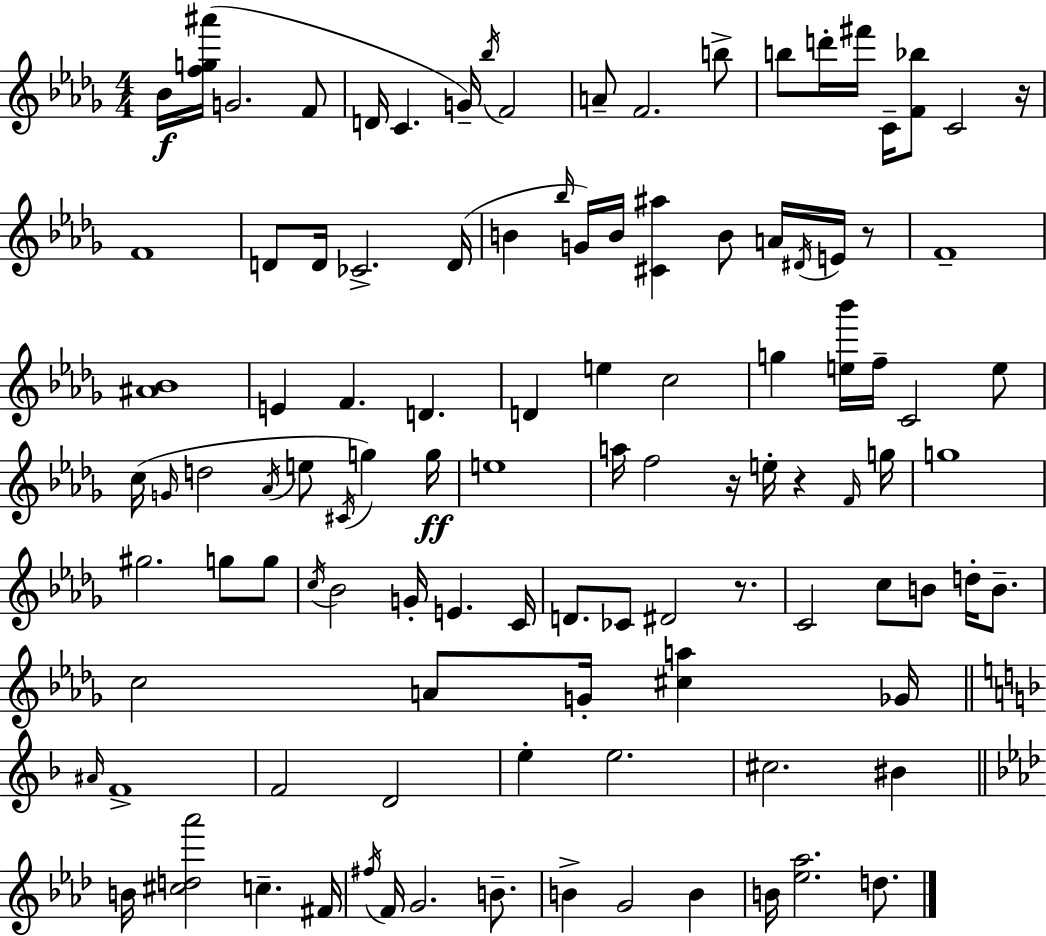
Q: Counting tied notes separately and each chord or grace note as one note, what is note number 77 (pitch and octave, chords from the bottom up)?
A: C5